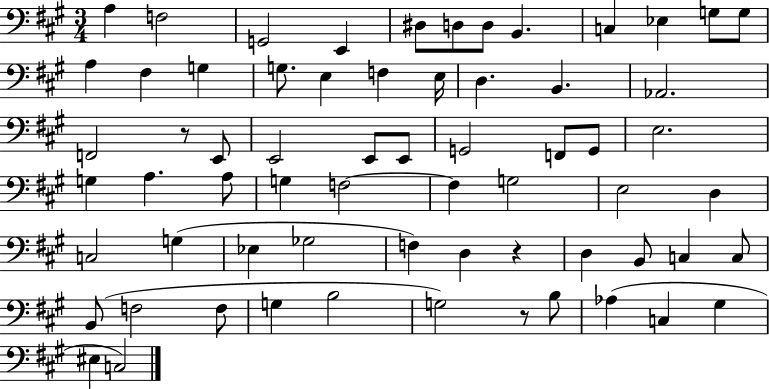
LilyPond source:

{
  \clef bass
  \numericTimeSignature
  \time 3/4
  \key a \major
  a4 f2 | g,2 e,4 | dis8 d8 d8 b,4. | c4 ees4 g8 g8 | \break a4 fis4 g4 | g8. e4 f4 e16 | d4. b,4. | aes,2. | \break f,2 r8 e,8 | e,2 e,8 e,8 | g,2 f,8 g,8 | e2. | \break g4 a4. a8 | g4 f2~ | f4 g2 | e2 d4 | \break c2 g4( | ees4 ges2 | f4) d4 r4 | d4 b,8 c4 c8 | \break b,8( f2 f8 | g4 b2 | g2) r8 b8 | aes4( c4 gis4 | \break eis4 c2) | \bar "|."
}